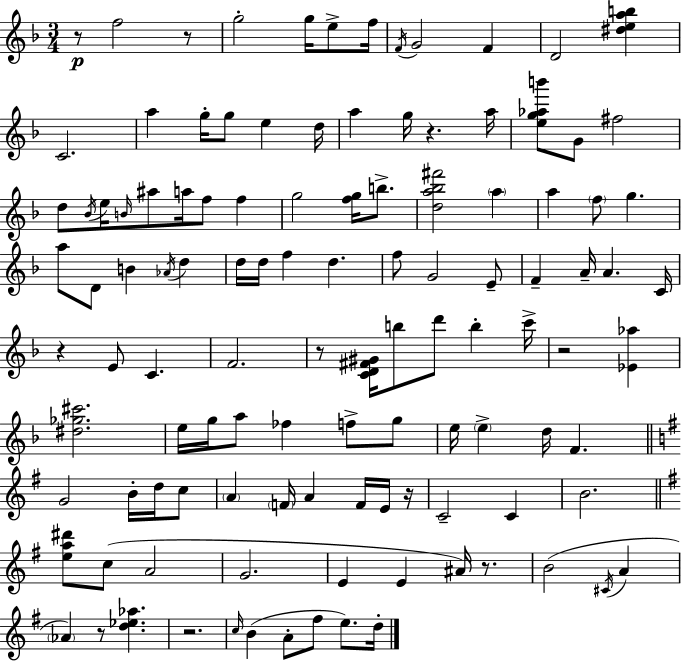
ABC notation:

X:1
T:
M:3/4
L:1/8
K:F
!p!z f4 z | .g4 g/2 !accent!e f/2 | {/F/2} G4 F2 | D4 [^dea=b]2 |
C6 | a2 .g/2 g e2 d/2 | a2 g/2 z3 a/2 | [eg_a=b'] G ^f4 |
d {/B/2} e/2 {=B/2} ^a =a/2 f f2 | g4 [fg]/2 !accent!=b3/2 | [dab^f']4 a2 | a2 f g3 |
a D =B2 {/_A/2} d2 | d/2 d/2 f2 d3 | f G4 !tenuto!E | !tenuto!F2 !tenuto!A/2 A3 C/2 |
z2 E C3 | F6 | z [CD^F^G]/2 =b d' .=b2 !accent!c'/2 | z4 [_E_a]2 |
[^d_g^c']6 | e/2 g/2 a _f2 !accent!=f g | e/2 !accent!e2 d/2 F3 ||
K:G
G4 .B/2 d/2 c | A2 =F/2 A2 =F/2 E/2 z/2 | !tenuto!C4 C2 | B6 ||
K:G
[ea^d'] (c A4 | G6 | E2 E2 ^A/2) z3/2 | (B4 {/^C/2} A2 |
_A2) z [d_e_a]3 | z6 | {c/2} (B2 .A f e3/2) .d/2 |]